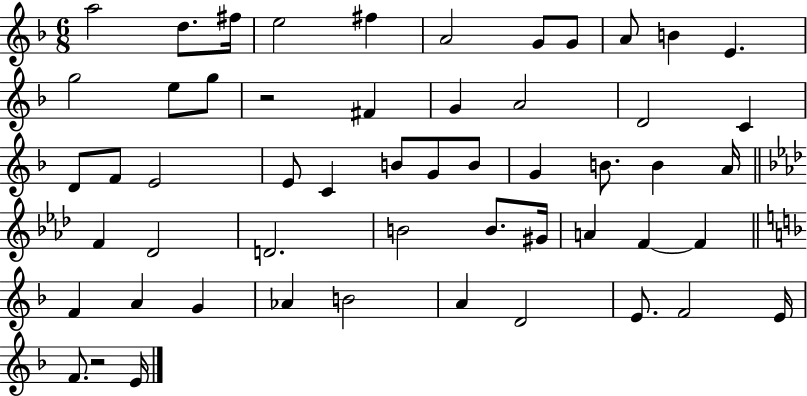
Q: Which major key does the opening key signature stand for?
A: F major